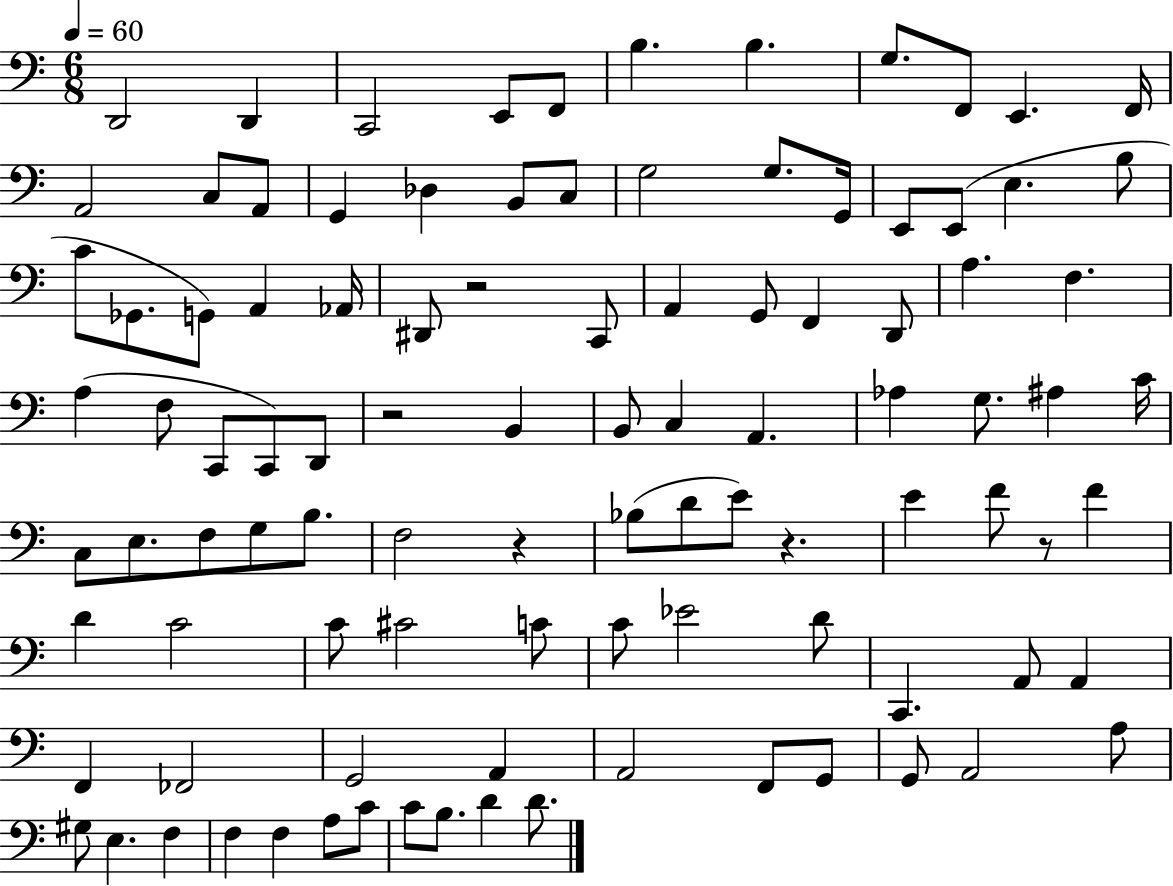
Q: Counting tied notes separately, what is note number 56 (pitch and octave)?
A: B3